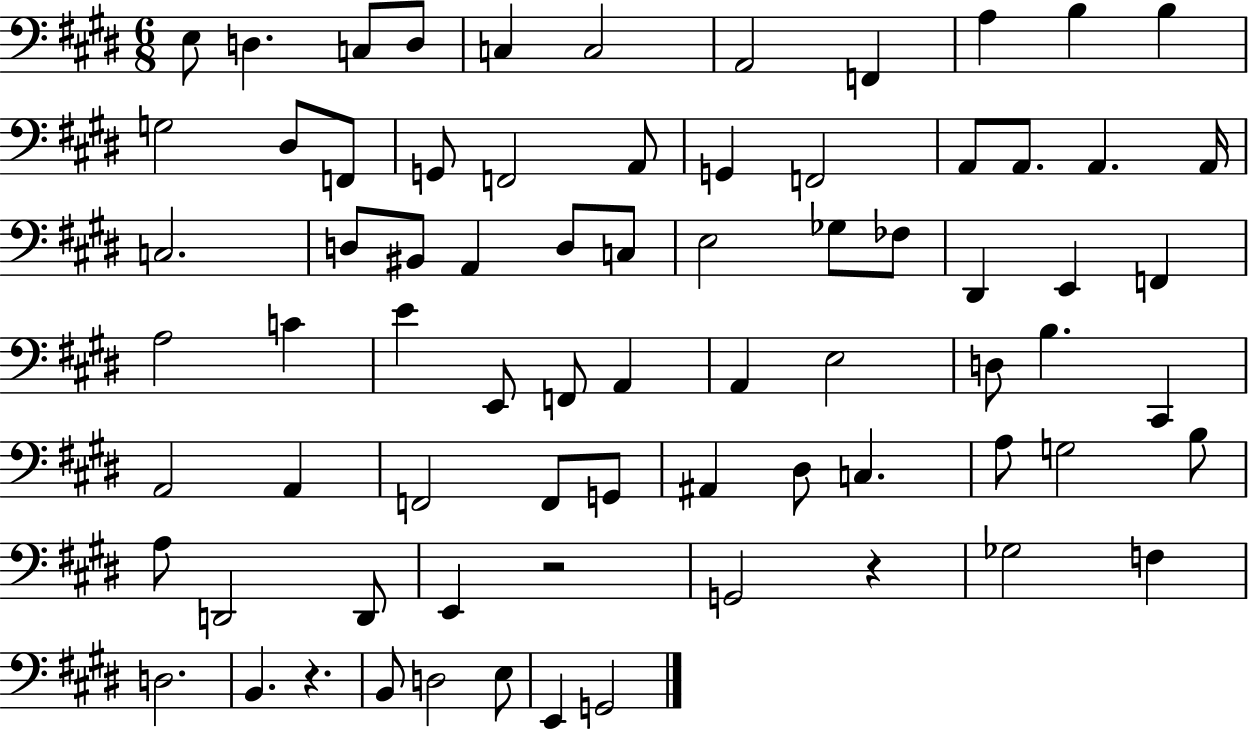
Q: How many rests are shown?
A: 3